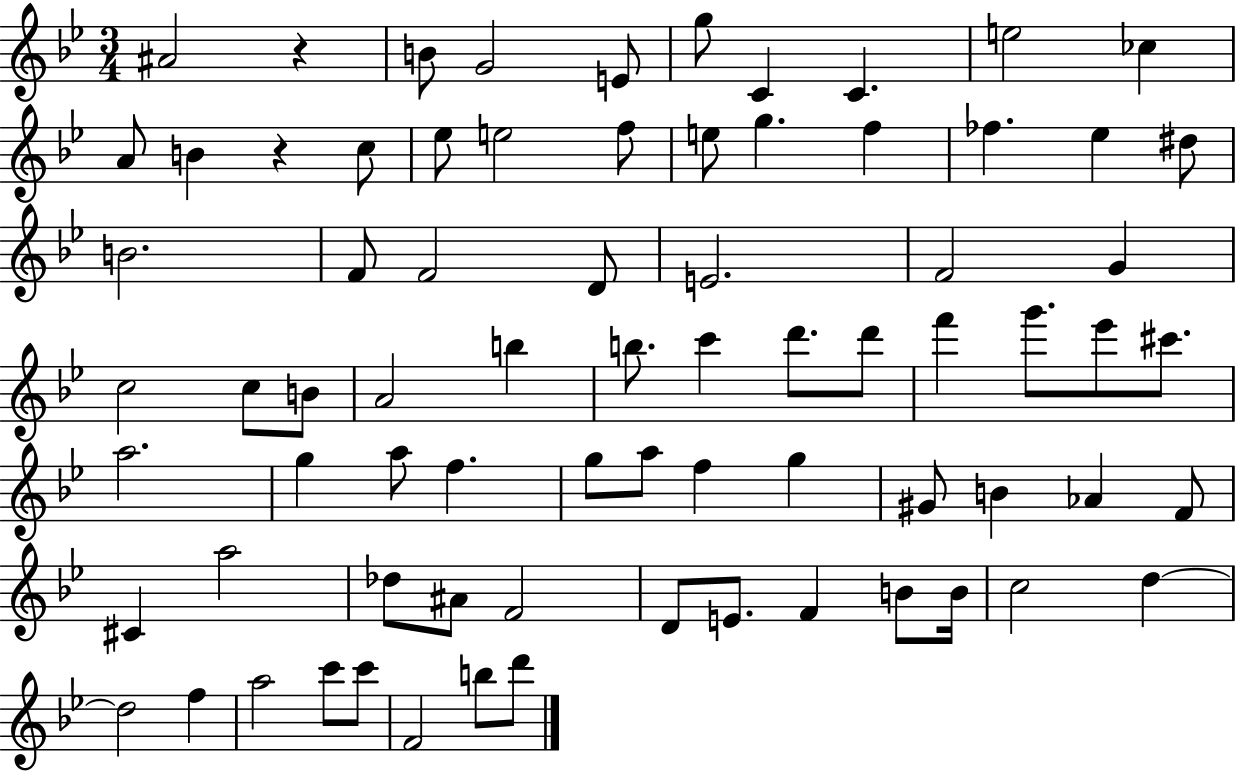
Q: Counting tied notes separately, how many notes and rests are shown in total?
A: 75